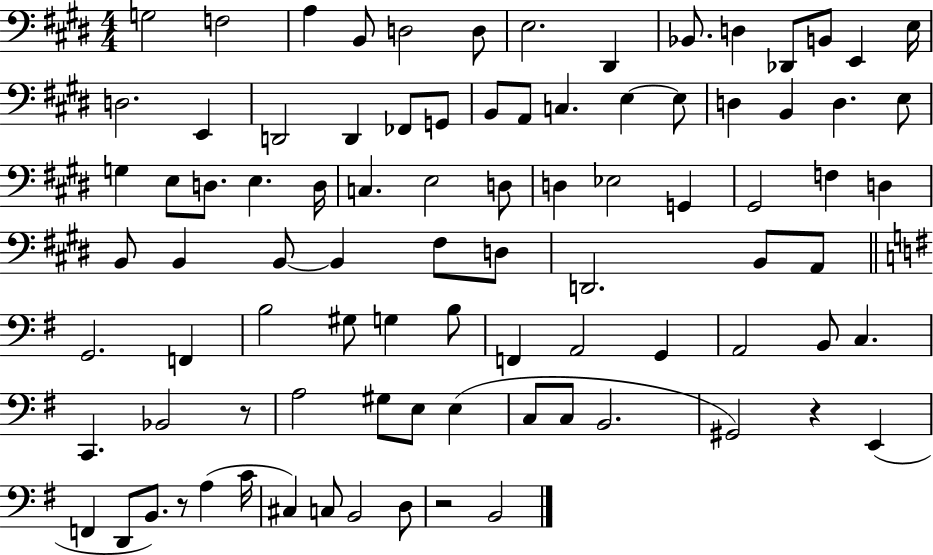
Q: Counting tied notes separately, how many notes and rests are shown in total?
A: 89